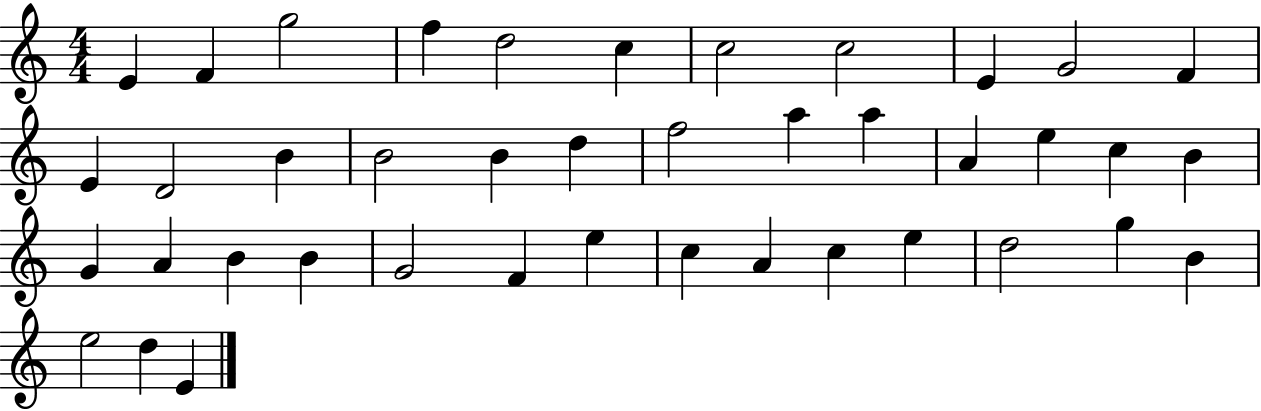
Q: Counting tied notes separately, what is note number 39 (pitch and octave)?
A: E5